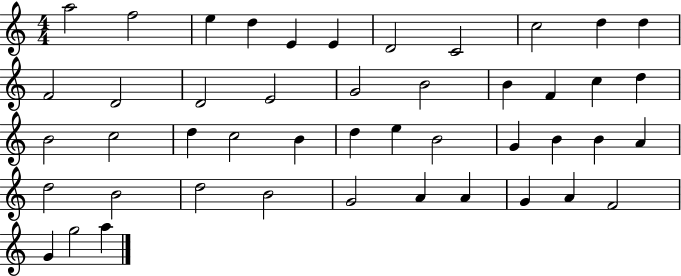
A5/h F5/h E5/q D5/q E4/q E4/q D4/h C4/h C5/h D5/q D5/q F4/h D4/h D4/h E4/h G4/h B4/h B4/q F4/q C5/q D5/q B4/h C5/h D5/q C5/h B4/q D5/q E5/q B4/h G4/q B4/q B4/q A4/q D5/h B4/h D5/h B4/h G4/h A4/q A4/q G4/q A4/q F4/h G4/q G5/h A5/q